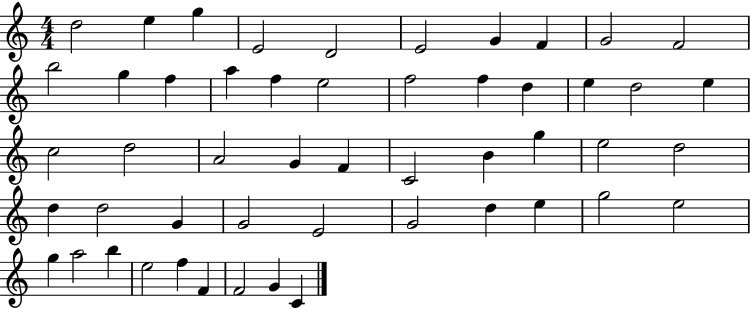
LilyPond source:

{
  \clef treble
  \numericTimeSignature
  \time 4/4
  \key c \major
  d''2 e''4 g''4 | e'2 d'2 | e'2 g'4 f'4 | g'2 f'2 | \break b''2 g''4 f''4 | a''4 f''4 e''2 | f''2 f''4 d''4 | e''4 d''2 e''4 | \break c''2 d''2 | a'2 g'4 f'4 | c'2 b'4 g''4 | e''2 d''2 | \break d''4 d''2 g'4 | g'2 e'2 | g'2 d''4 e''4 | g''2 e''2 | \break g''4 a''2 b''4 | e''2 f''4 f'4 | f'2 g'4 c'4 | \bar "|."
}